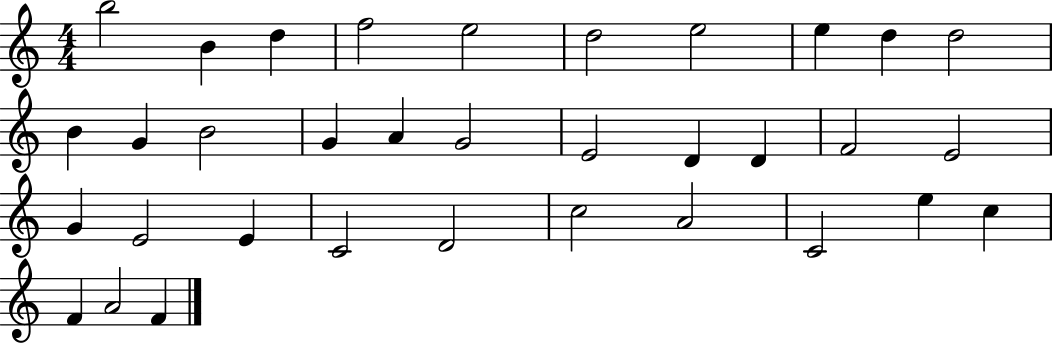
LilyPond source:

{
  \clef treble
  \numericTimeSignature
  \time 4/4
  \key c \major
  b''2 b'4 d''4 | f''2 e''2 | d''2 e''2 | e''4 d''4 d''2 | \break b'4 g'4 b'2 | g'4 a'4 g'2 | e'2 d'4 d'4 | f'2 e'2 | \break g'4 e'2 e'4 | c'2 d'2 | c''2 a'2 | c'2 e''4 c''4 | \break f'4 a'2 f'4 | \bar "|."
}